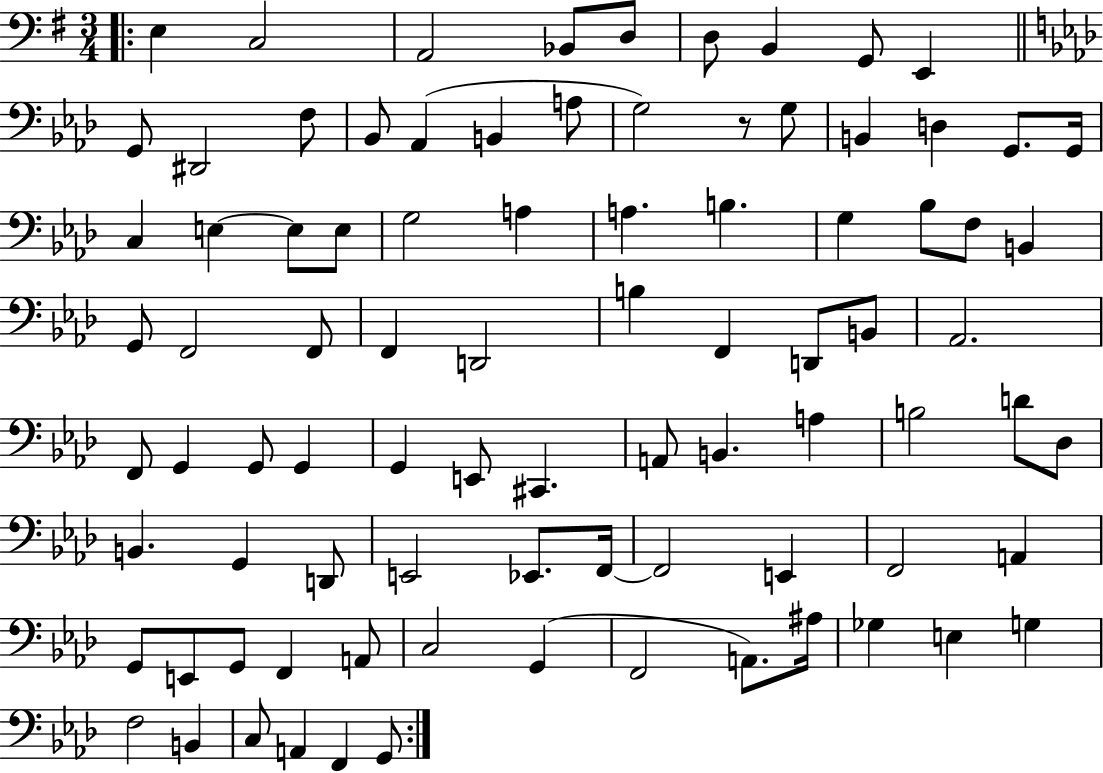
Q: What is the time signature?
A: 3/4